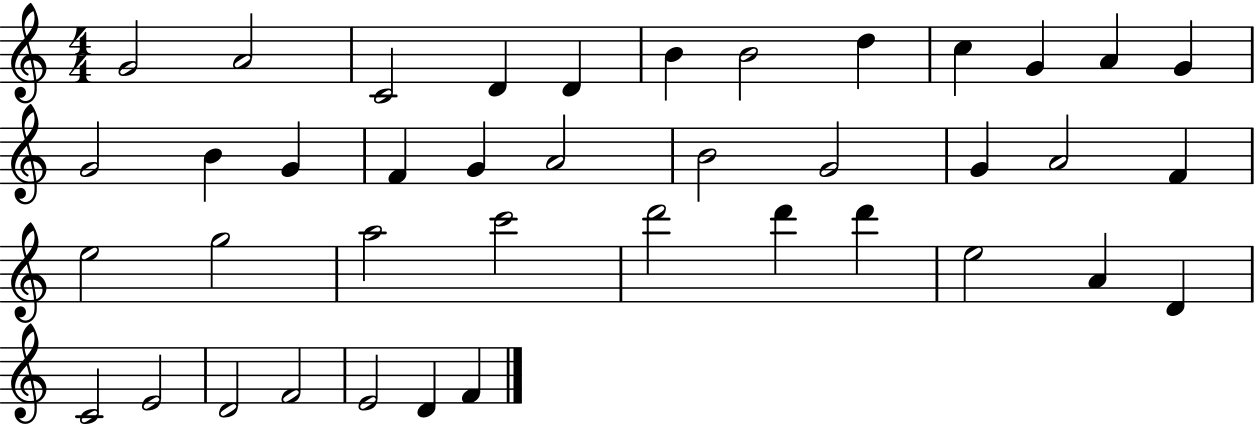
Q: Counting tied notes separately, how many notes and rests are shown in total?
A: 40